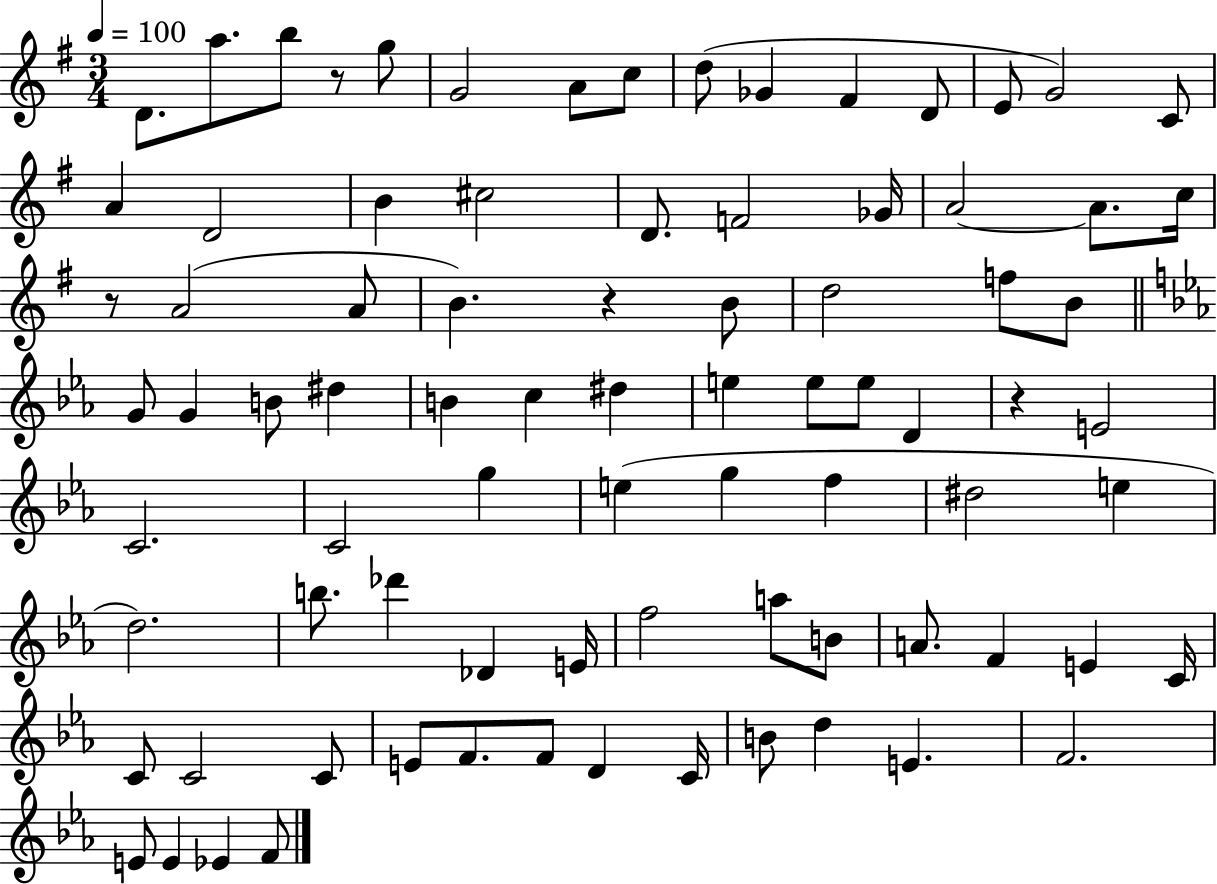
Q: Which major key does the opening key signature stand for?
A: G major